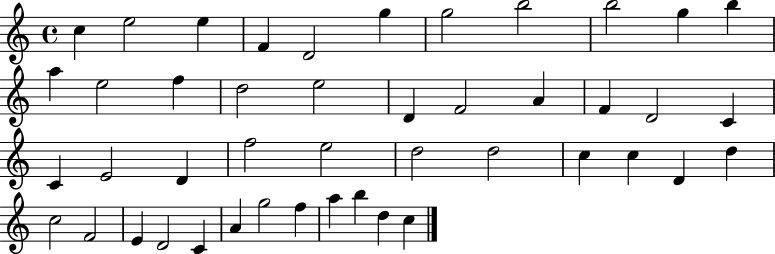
{
  \clef treble
  \time 4/4
  \defaultTimeSignature
  \key c \major
  c''4 e''2 e''4 | f'4 d'2 g''4 | g''2 b''2 | b''2 g''4 b''4 | \break a''4 e''2 f''4 | d''2 e''2 | d'4 f'2 a'4 | f'4 d'2 c'4 | \break c'4 e'2 d'4 | f''2 e''2 | d''2 d''2 | c''4 c''4 d'4 d''4 | \break c''2 f'2 | e'4 d'2 c'4 | a'4 g''2 f''4 | a''4 b''4 d''4 c''4 | \break \bar "|."
}